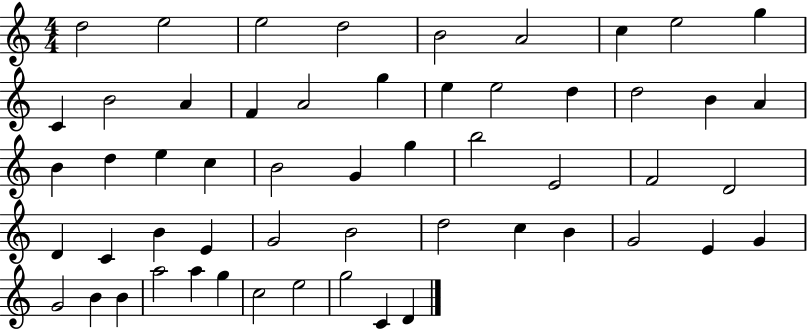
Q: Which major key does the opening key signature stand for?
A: C major